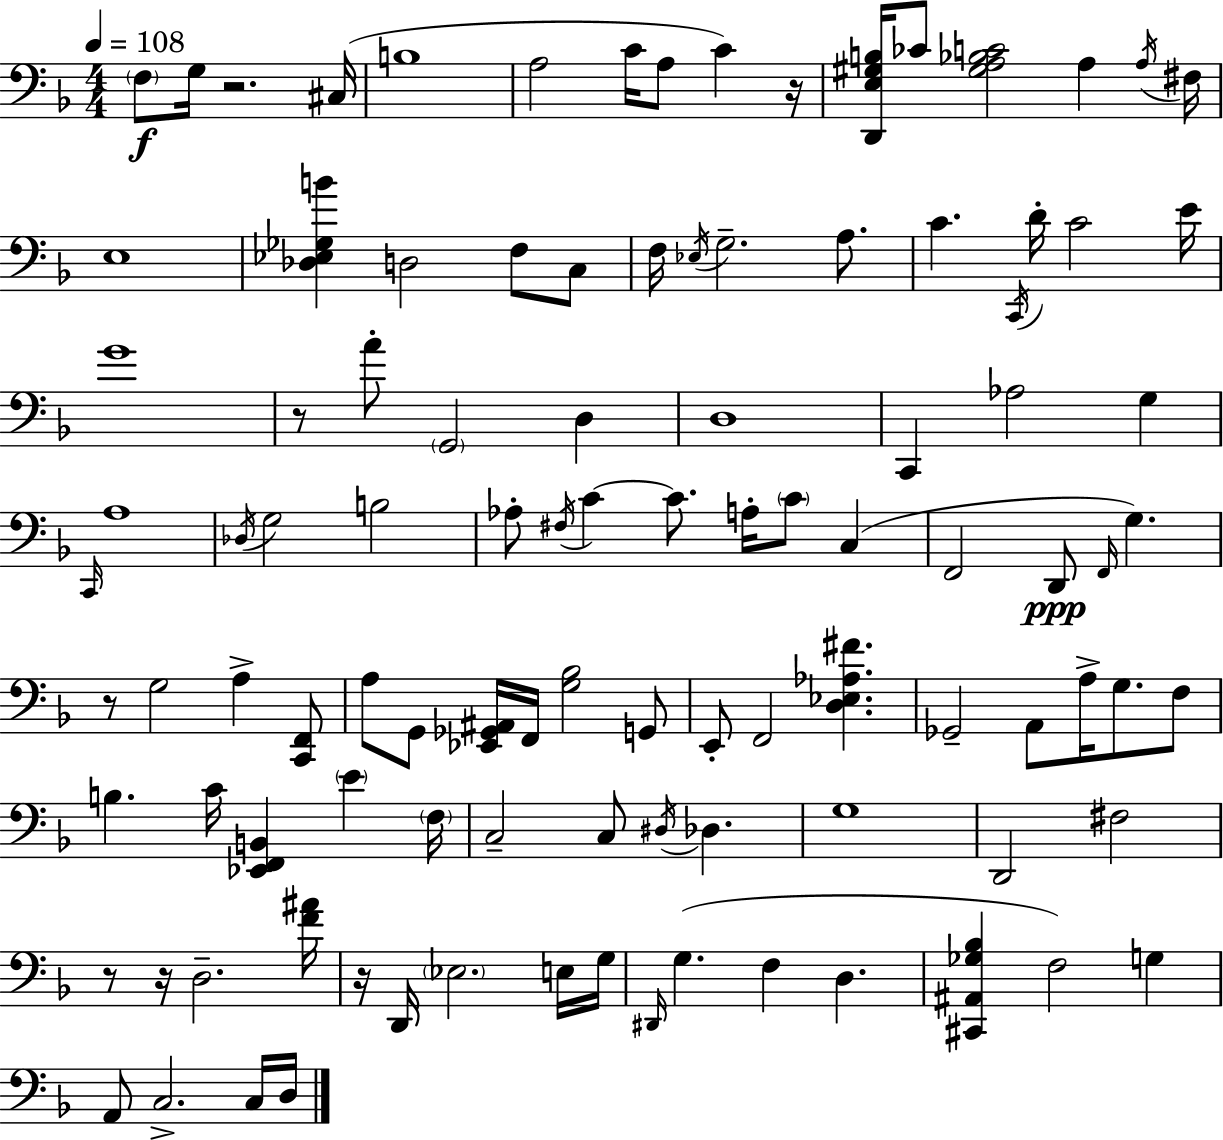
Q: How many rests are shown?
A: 7